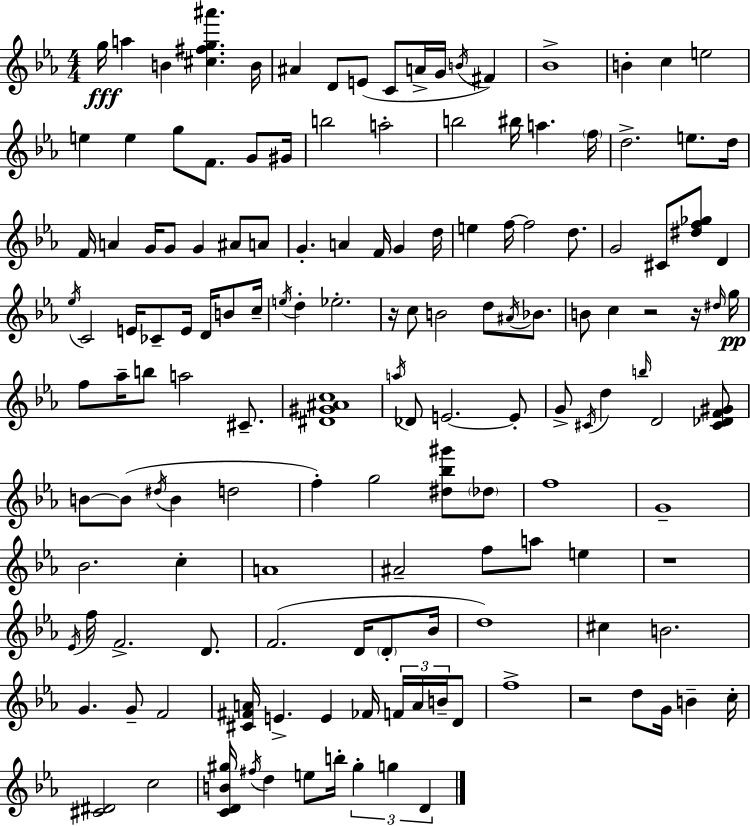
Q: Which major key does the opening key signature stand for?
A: Eb major